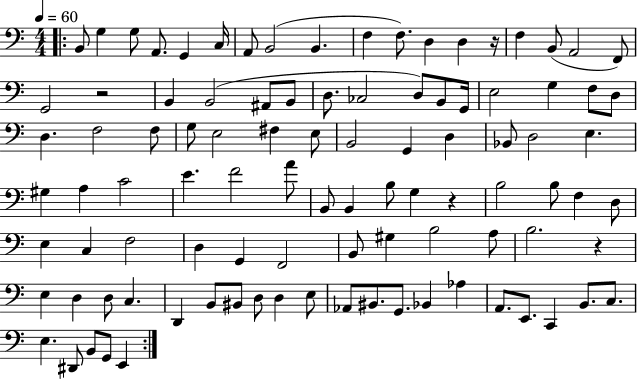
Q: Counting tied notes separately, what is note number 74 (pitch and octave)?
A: D2